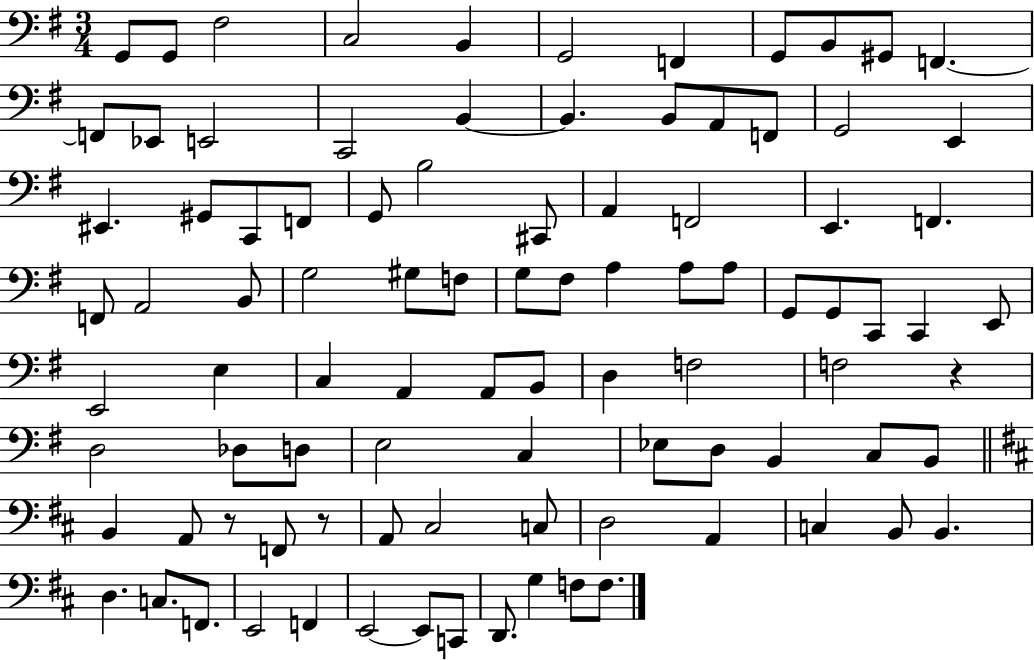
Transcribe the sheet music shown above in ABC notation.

X:1
T:
M:3/4
L:1/8
K:G clef=bass
G,, G,, F,4 | C,4 B,,2 | G,,4 =F,,2 | G,, B,, ^G,, =F,,3- |
=F,, _E,, =E,,4 | C,,4 B,,2- | B,,3 B,, A,, =F,, | G,,4 E,,2 |
^E,,3 ^G,, C,, =F,, | G,, B,4 ^C,, | A,,2 =F,,4 | E,,3 =F,,3 |
=F,, A,,4 B,, | G,4 ^G, =F, | G, F, A,2 A, A, | G,, G,, C,, C,,2 E,, |
E,,4 E,2 | C,2 A,,2 A,, B,, | D,2 =F,4 | =F,4 z2 |
D,4 _D, =D, | E,4 C,2 | _E, D, B,,2 C, B,, ||
K:Bm clef=bass
B,,2 A,, z =F,, z | A,, C,4 =C, | D,4 A,,2 | =C,2 B,, B,,3 |
D,3 =C,3/2 =F,,3/2 | E,,4 =F,,2 | E,,4- E,, =C,, | D,,3/2 G,2 =F, =F,3/2 |]